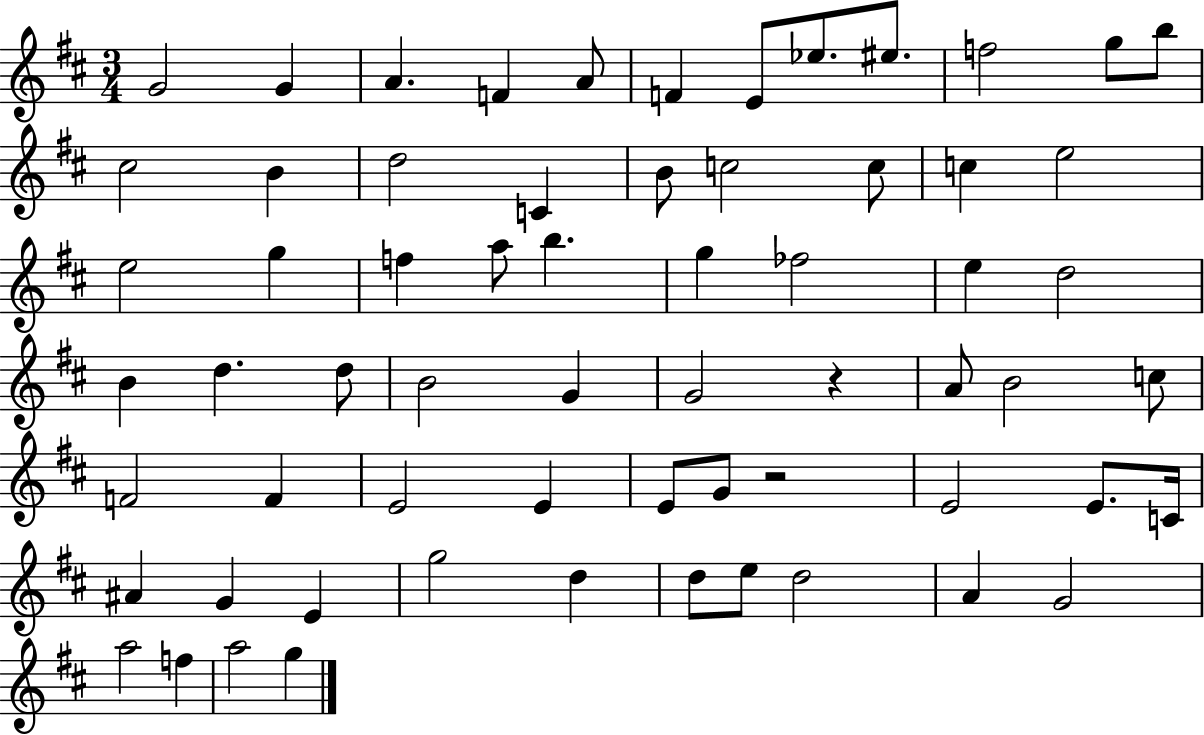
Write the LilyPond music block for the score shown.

{
  \clef treble
  \numericTimeSignature
  \time 3/4
  \key d \major
  g'2 g'4 | a'4. f'4 a'8 | f'4 e'8 ees''8. eis''8. | f''2 g''8 b''8 | \break cis''2 b'4 | d''2 c'4 | b'8 c''2 c''8 | c''4 e''2 | \break e''2 g''4 | f''4 a''8 b''4. | g''4 fes''2 | e''4 d''2 | \break b'4 d''4. d''8 | b'2 g'4 | g'2 r4 | a'8 b'2 c''8 | \break f'2 f'4 | e'2 e'4 | e'8 g'8 r2 | e'2 e'8. c'16 | \break ais'4 g'4 e'4 | g''2 d''4 | d''8 e''8 d''2 | a'4 g'2 | \break a''2 f''4 | a''2 g''4 | \bar "|."
}